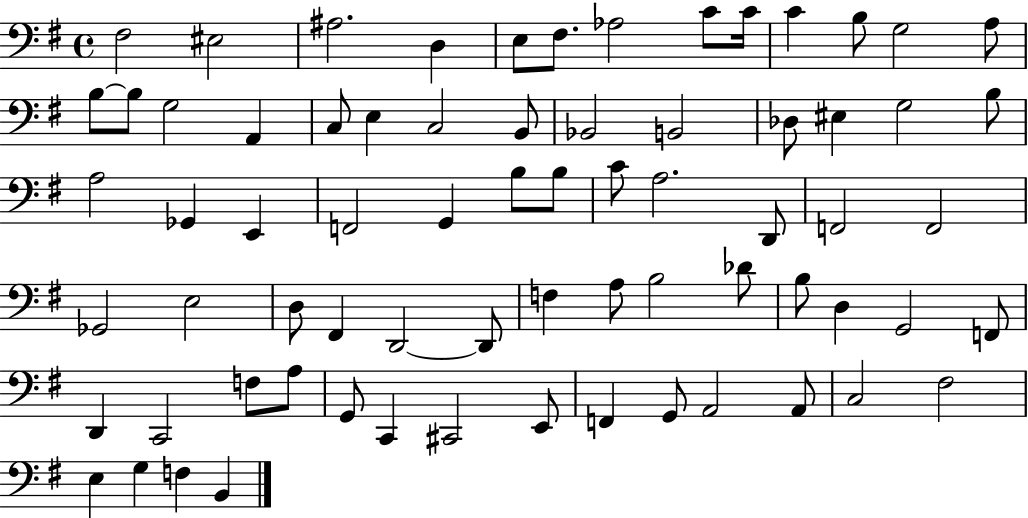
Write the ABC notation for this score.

X:1
T:
M:C
L:1/8
K:G clef=bass
F,4 ^E,4 | ^A,6 D,2 | E, F,3/2 _A,4 C C/2 | C2 B, G,4 A, |
B,- B, G,4 A,,2 | C, E,2 C,4 B,, | _B,,4 =B,,4 | _D, ^E,2 G,4 B, |
A,4 _G,,2 E,,2 | =F,,4 G,,2 B, B, | C A,6 D,, | =F,,4 =F,,4 |
_G,,4 E,4 | D, F,,2 D,,4- D,, | =F,2 A, B,4 _D | B, D,2 G,,4 =F,, |
D,,2 C,,4 =F, A, | G,, C,,2 ^C,,4 E,, | =F,,2 G,, A,,4 A,, | C,4 F,4 |
E,2 G,2 =F,2 B,,2 |]